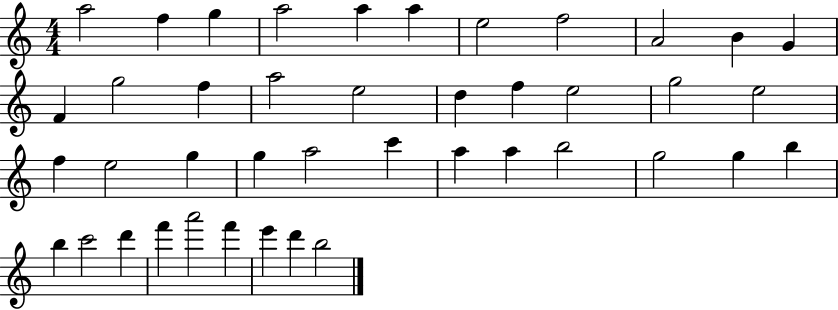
X:1
T:
M:4/4
L:1/8
K:C
a4 f2 g2 | a4 a2 a2 | e4 f4 | A4 B2 G2 |
F2 g4 f2 | a4 e4 | d2 f2 e4 | g4 e4 |
f2 e4 g2 | g2 a4 c'2 | a2 a2 b4 | g4 g2 b2 |
b2 c'4 d'2 | f'2 a'4 f'2 | e'2 d'2 b4 |]